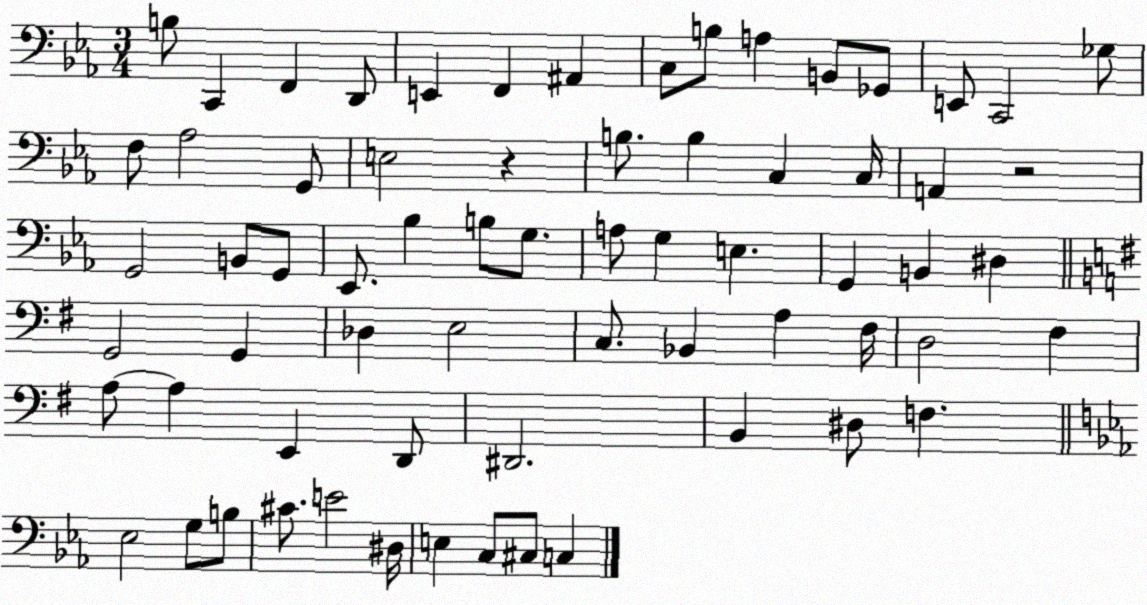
X:1
T:
M:3/4
L:1/8
K:Eb clef=bass
=B, C,,2 F,,2 D,, | =E,,2 F,,2 ^A,,2 | C, =B, =A,2 =B,, _G,, | =E,, C,,4 _G, |
F, A,4 G,, | =E,4 z2 | =B,3/2 =B,2 C,2 C,/2 | =A,,2 z4 |
G,,4 =B,, G,, | E,,3/2 B,2 =B, G,3/2 | =A, G,2 =E,3 | G,,2 =B,,2 ^D,2 ||
K:Em clef=bass
G,,4 G,,2 | _D,2 E,4 | C,3/2 _B,,2 A,2 F,/2 | D,4 F,2 |
A,- A,2 E,,2 D,, | ^D,,6 | B,,2 ^D, =F,3 ||
K:Eb clef=bass
E,4 G, =B, | ^C3/2 =E4 ^D,/2 | =E,2 C, ^C, =C,2 |]